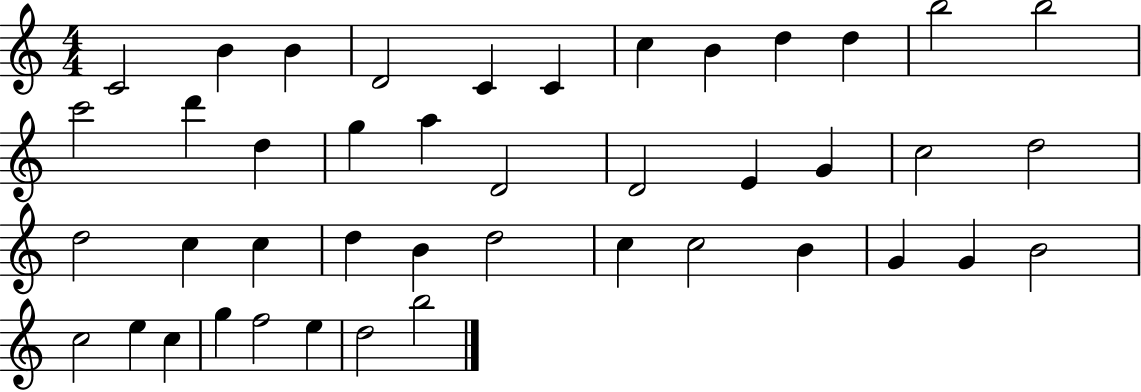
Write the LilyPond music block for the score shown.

{
  \clef treble
  \numericTimeSignature
  \time 4/4
  \key c \major
  c'2 b'4 b'4 | d'2 c'4 c'4 | c''4 b'4 d''4 d''4 | b''2 b''2 | \break c'''2 d'''4 d''4 | g''4 a''4 d'2 | d'2 e'4 g'4 | c''2 d''2 | \break d''2 c''4 c''4 | d''4 b'4 d''2 | c''4 c''2 b'4 | g'4 g'4 b'2 | \break c''2 e''4 c''4 | g''4 f''2 e''4 | d''2 b''2 | \bar "|."
}